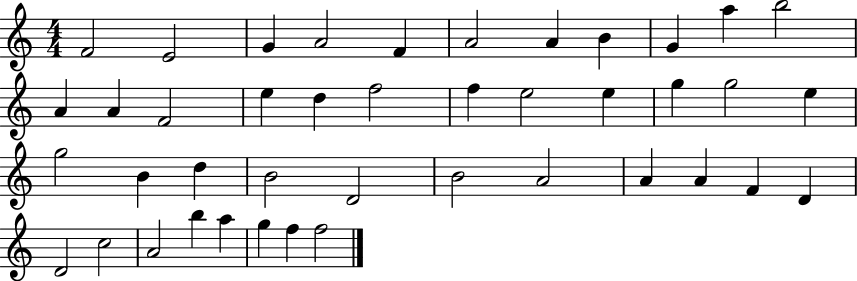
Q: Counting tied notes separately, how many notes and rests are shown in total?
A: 42